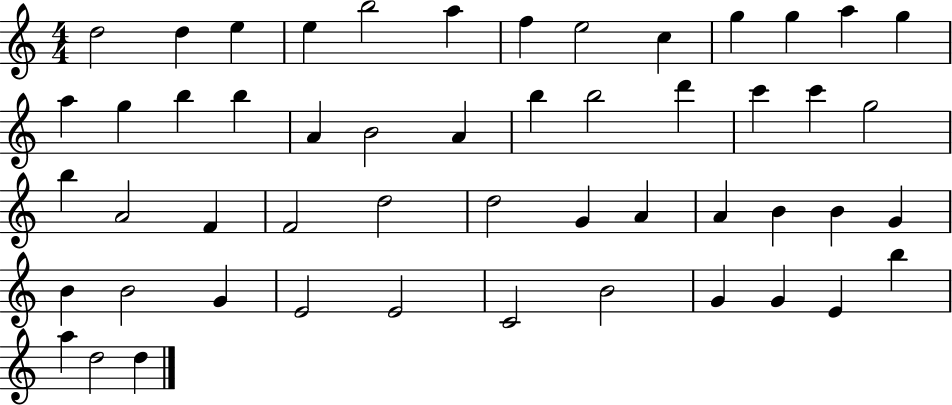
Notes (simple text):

D5/h D5/q E5/q E5/q B5/h A5/q F5/q E5/h C5/q G5/q G5/q A5/q G5/q A5/q G5/q B5/q B5/q A4/q B4/h A4/q B5/q B5/h D6/q C6/q C6/q G5/h B5/q A4/h F4/q F4/h D5/h D5/h G4/q A4/q A4/q B4/q B4/q G4/q B4/q B4/h G4/q E4/h E4/h C4/h B4/h G4/q G4/q E4/q B5/q A5/q D5/h D5/q